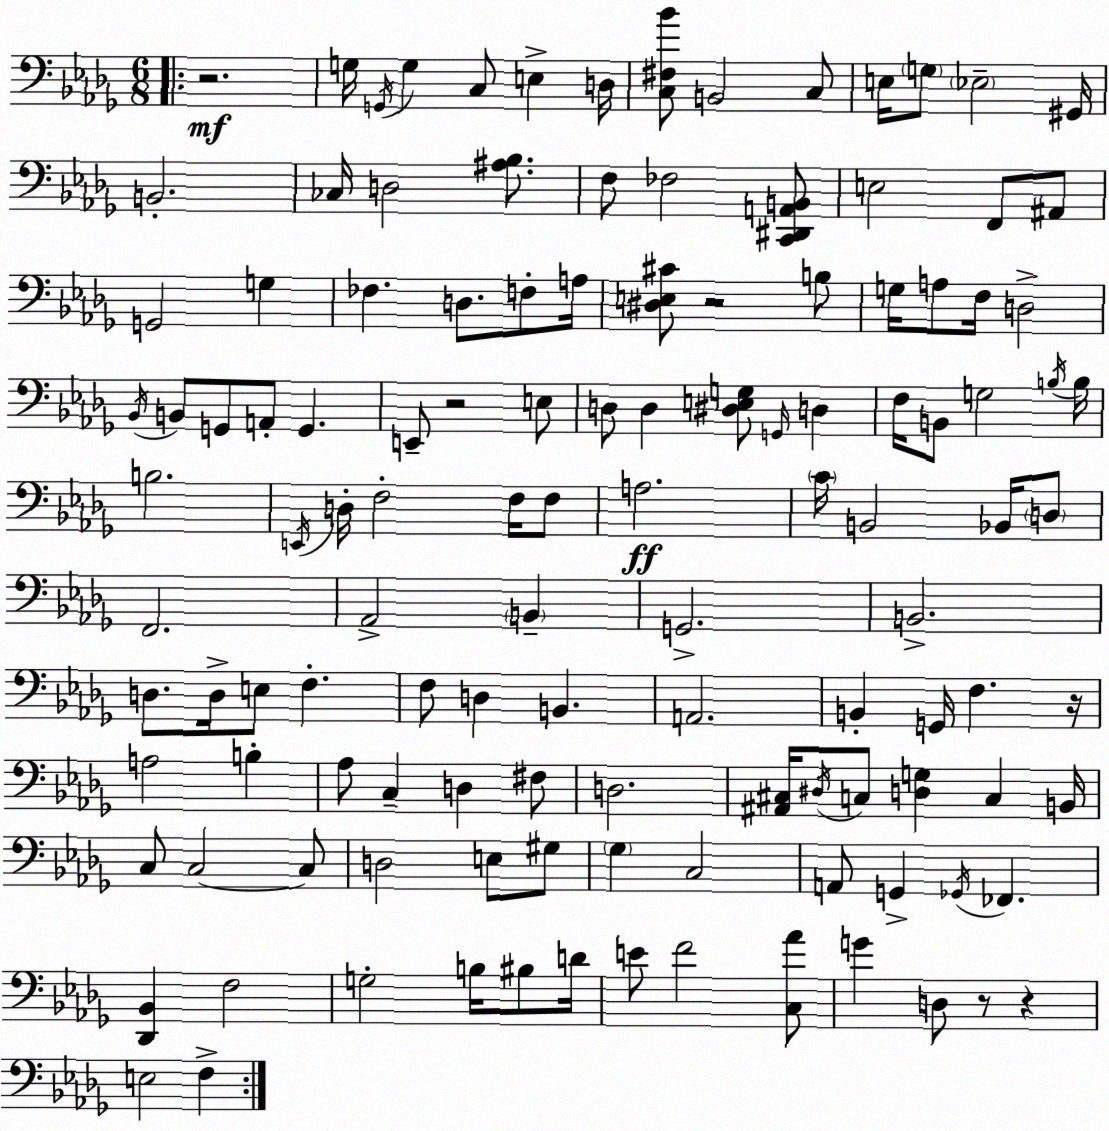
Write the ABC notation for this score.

X:1
T:
M:6/8
L:1/8
K:Bbm clef=bass
|: !mf!z6 | =G,/2 {/=G,,/2} =G,2 C, !accent!=E,2 =D,/2 | [C,^F,B] =B,,4 C, | =E,/2 =G, !tenuto!_E,4 ^G,,/2 |
.=B,,6 | _C,/2 =D,4 [^A,B,]3/2 | F, _F,4 [C,,^D,,=A,,=B,,] | =E,4 F,, ^A,, |
=G,,4 =G,2 | _F,3 =D,3/2 .=F, =A,/2 | [^D,=E,^C] z4 =B, | =G,/2 =A, F,/2 !accent!=D,4 |
{/B,,/2} =B,, =G,, .=A,, =G,,3 | !tenuto!=E,, z4 =E, | =D, =D,2 [^D,=E,=G,] {=G,,/2} =D,2 | F,/2 =B,, =G,4 {/=B,/2} =B,/2 |
=B,6 | {/=E,,/2} .=D,/2 .F,4 F,/2 F, | !ff!=A,6 | C/2 =B,,4 _B,,/2 =D, |
F,,6 | !accent!A,,4 !tenuto!=B,,2 | !accent!=G,,6 | !accent!=B,,6 |
=D,3/2 !accent!=D,/2 =E, .F,3 | F, =D,2 =B,,3 | =A,,6 | .=B,,2 =G,,/2 F,3 z/2 |
=A,4 .=B,2 | A, !tenuto!C,2 =D,2 ^F, | =D,6 | [^A,,^C,]/2 {/^D,/2} =C, [=D,=G,]2 =C,2 =B,,/2 |
C, C,4- C, | =D,4 =E, ^G, | G,2 C,4 | =A,, !accent!=G,,2 {/_G,,/2} _F,,3 |
[D,,B,,]2 F,4 | .=G,4 =B,/2 ^B, =D/2 | =E F4 [C,A] | =G2 =D, z z2 |
=E,4 !accent!F,2 :|